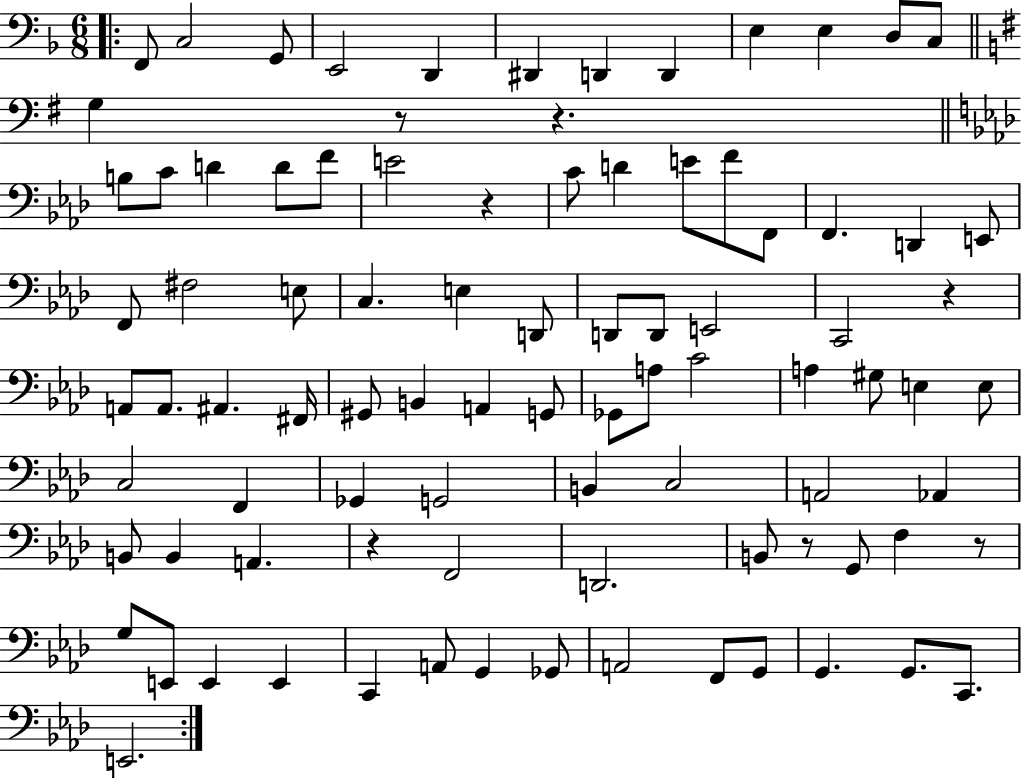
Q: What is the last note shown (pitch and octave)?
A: E2